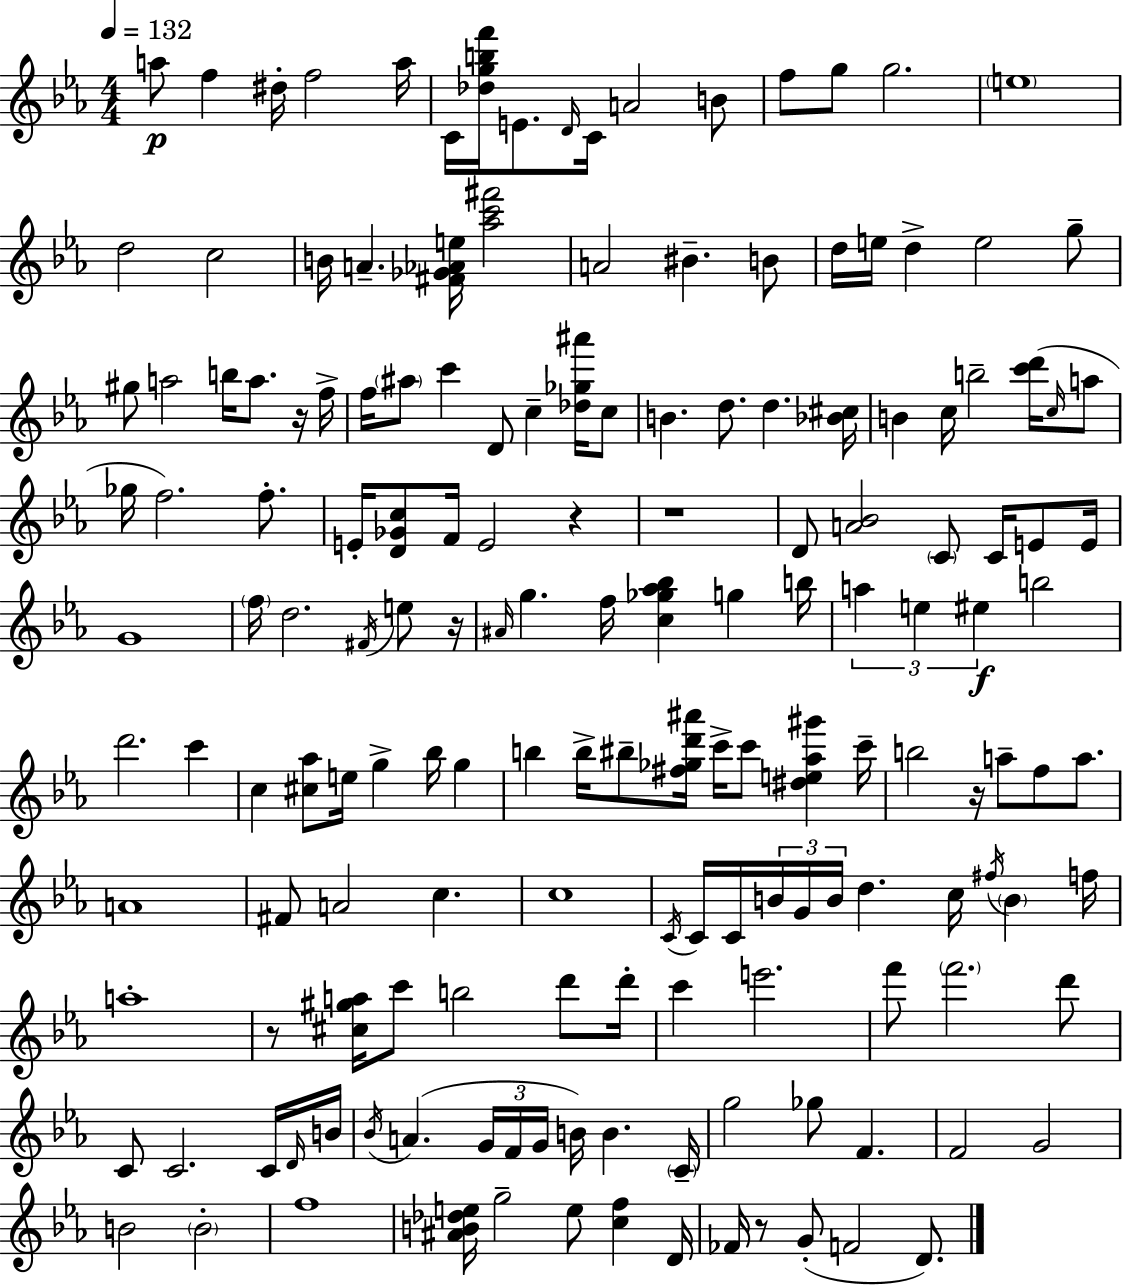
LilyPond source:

{
  \clef treble
  \numericTimeSignature
  \time 4/4
  \key ees \major
  \tempo 4 = 132
  a''8\p f''4 dis''16-. f''2 a''16 | c'16 <des'' g'' b'' f'''>16 e'8. \grace { d'16 } c'16 a'2 b'8 | f''8 g''8 g''2. | \parenthesize e''1 | \break d''2 c''2 | b'16 a'4.-- <fis' ges' aes' e''>16 <aes'' c''' fis'''>2 | a'2 bis'4.-- b'8 | d''16 e''16 d''4-> e''2 g''8-- | \break gis''8 a''2 b''16 a''8. r16 f''16-> | f''16 \parenthesize ais''8 c'''4 d'8 c''4-- <des'' ges'' ais'''>16 c''8 | b'4. d''8. d''4. <bes' cis''>16 | b'4 c''16 b''2-- <c''' d'''>16( \grace { c''16 } a''8 | \break ges''16 f''2.) f''8.-. | e'16-. <d' ges' c''>8 f'16 e'2 r4 | r1 | d'8 <a' bes'>2 \parenthesize c'8 c'16 e'8 e'16 | \break g'1 | \parenthesize f''16 d''2. \acciaccatura { fis'16 } e''8 r16 | \grace { ais'16 } g''4. f''16 <c'' ges'' aes'' bes''>4 g''4 b''16 | \tuplet 3/2 { a''4 e''4 eis''4\f } b''2 | \break d'''2. c'''4 | c''4 <cis'' aes''>8 e''16 g''4-> bes''16 g''4 | b''4 b''16-> bis''8-- <fis'' ges'' d''' ais'''>16 c'''16-> c'''8 <dis'' e'' aes'' gis'''>4 c'''16-- | b''2 r16 a''8-- f''8 a''8. | \break a'1 | fis'8 a'2 c''4. | c''1 | \acciaccatura { c'16 } c'16 c'16 \tuplet 3/2 { b'16 g'16 b'16 } d''4. c''16 \acciaccatura { fis''16 } \parenthesize b'4 f''16 | \break a''1-. | r8 <cis'' gis'' a''>16 c'''8 b''2 d'''8 d'''16-. | c'''4 e'''2. | f'''8 \parenthesize f'''2. d'''8 | \break c'8 c'2. c'16 \grace { d'16 } b'16 | \acciaccatura { bes'16 } a'4.( \tuplet 3/2 { g'16 f'16 g'16 } b'16) b'4. \parenthesize c'16-- | g''2 ges''8 f'4. | f'2 g'2 | \break b'2 \parenthesize b'2-. | f''1 | <ais' b' des'' e''>16 g''2-- e''8 <c'' f''>4 d'16 | fes'16 r8 g'8-.( f'2 d'8.) | \break \bar "|."
}